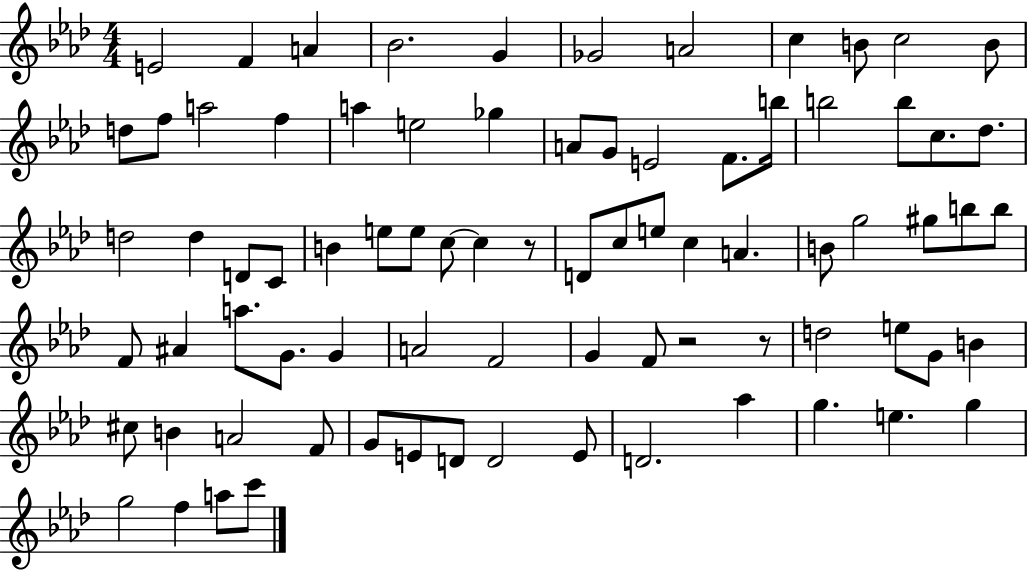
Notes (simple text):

E4/h F4/q A4/q Bb4/h. G4/q Gb4/h A4/h C5/q B4/e C5/h B4/e D5/e F5/e A5/h F5/q A5/q E5/h Gb5/q A4/e G4/e E4/h F4/e. B5/s B5/h B5/e C5/e. Db5/e. D5/h D5/q D4/e C4/e B4/q E5/e E5/e C5/e C5/q R/e D4/e C5/e E5/e C5/q A4/q. B4/e G5/h G#5/e B5/e B5/e F4/e A#4/q A5/e. G4/e. G4/q A4/h F4/h G4/q F4/e R/h R/e D5/h E5/e G4/e B4/q C#5/e B4/q A4/h F4/e G4/e E4/e D4/e D4/h E4/e D4/h. Ab5/q G5/q. E5/q. G5/q G5/h F5/q A5/e C6/e